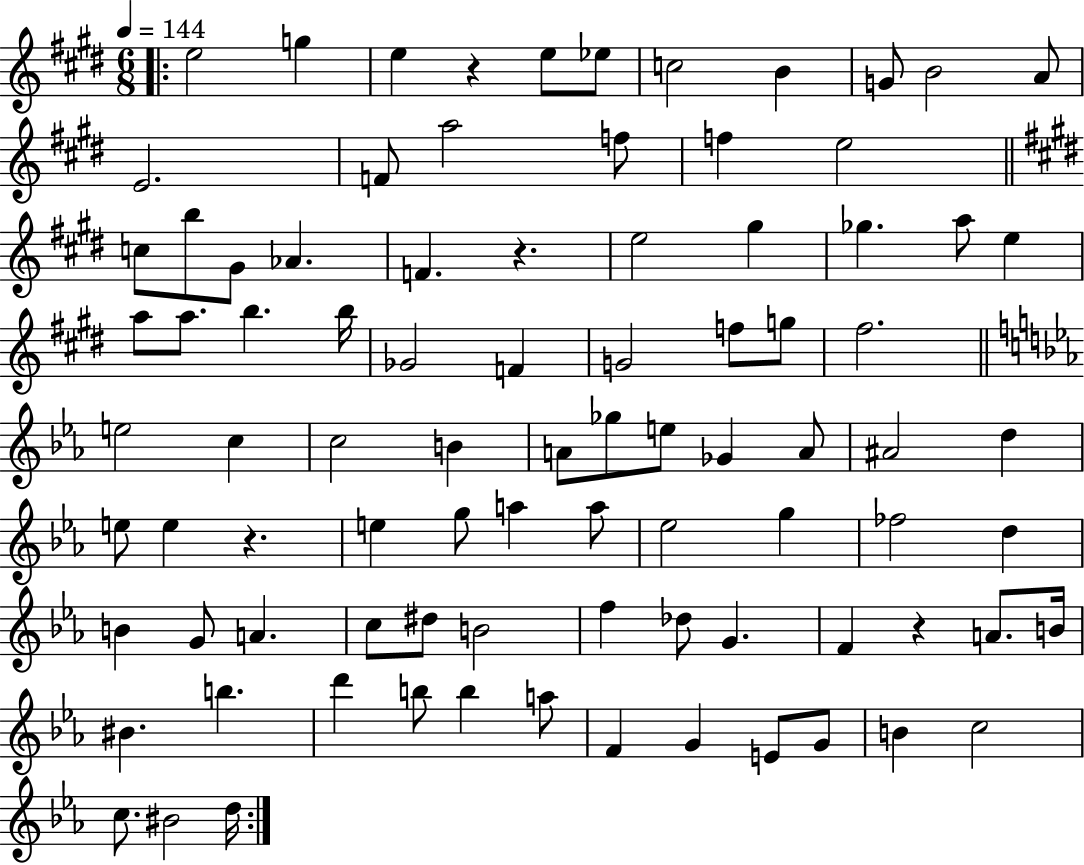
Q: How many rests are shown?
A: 4